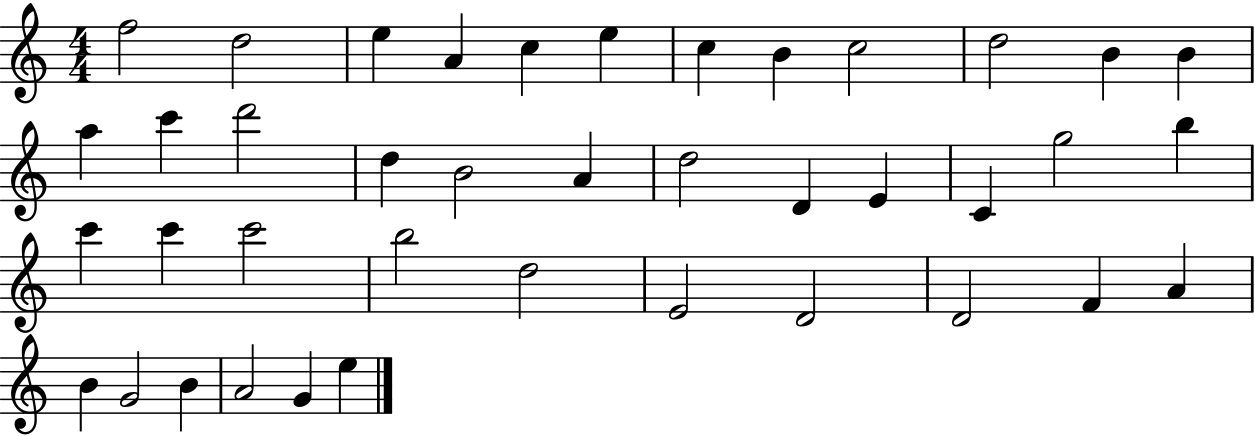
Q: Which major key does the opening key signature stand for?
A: C major